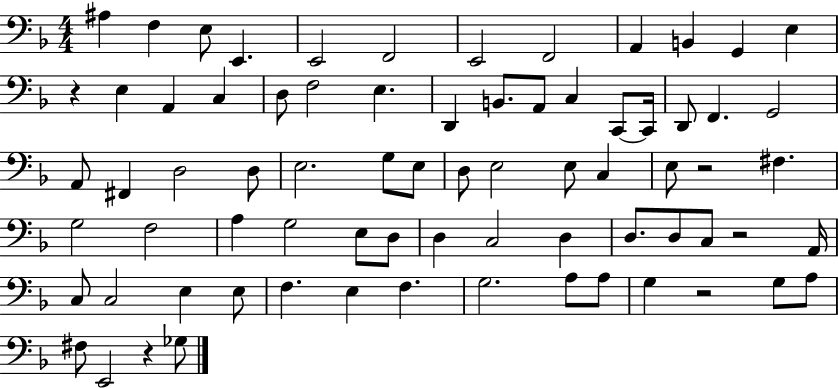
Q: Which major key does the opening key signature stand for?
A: F major